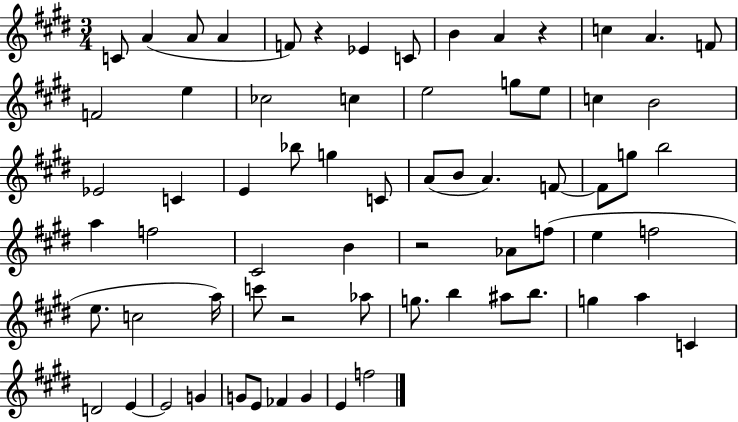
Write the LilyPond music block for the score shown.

{
  \clef treble
  \numericTimeSignature
  \time 3/4
  \key e \major
  c'8 a'4( a'8 a'4 | f'8) r4 ees'4 c'8 | b'4 a'4 r4 | c''4 a'4. f'8 | \break f'2 e''4 | ces''2 c''4 | e''2 g''8 e''8 | c''4 b'2 | \break ees'2 c'4 | e'4 bes''8 g''4 c'8 | a'8( b'8 a'4.) f'8~ | f'8 g''8 b''2 | \break a''4 f''2 | cis'2 b'4 | r2 aes'8 f''8( | e''4 f''2 | \break e''8. c''2 a''16) | c'''8 r2 aes''8 | g''8. b''4 ais''8 b''8. | g''4 a''4 c'4 | \break d'2 e'4~ | e'2 g'4 | g'8 e'8 fes'4 g'4 | e'4 f''2 | \break \bar "|."
}